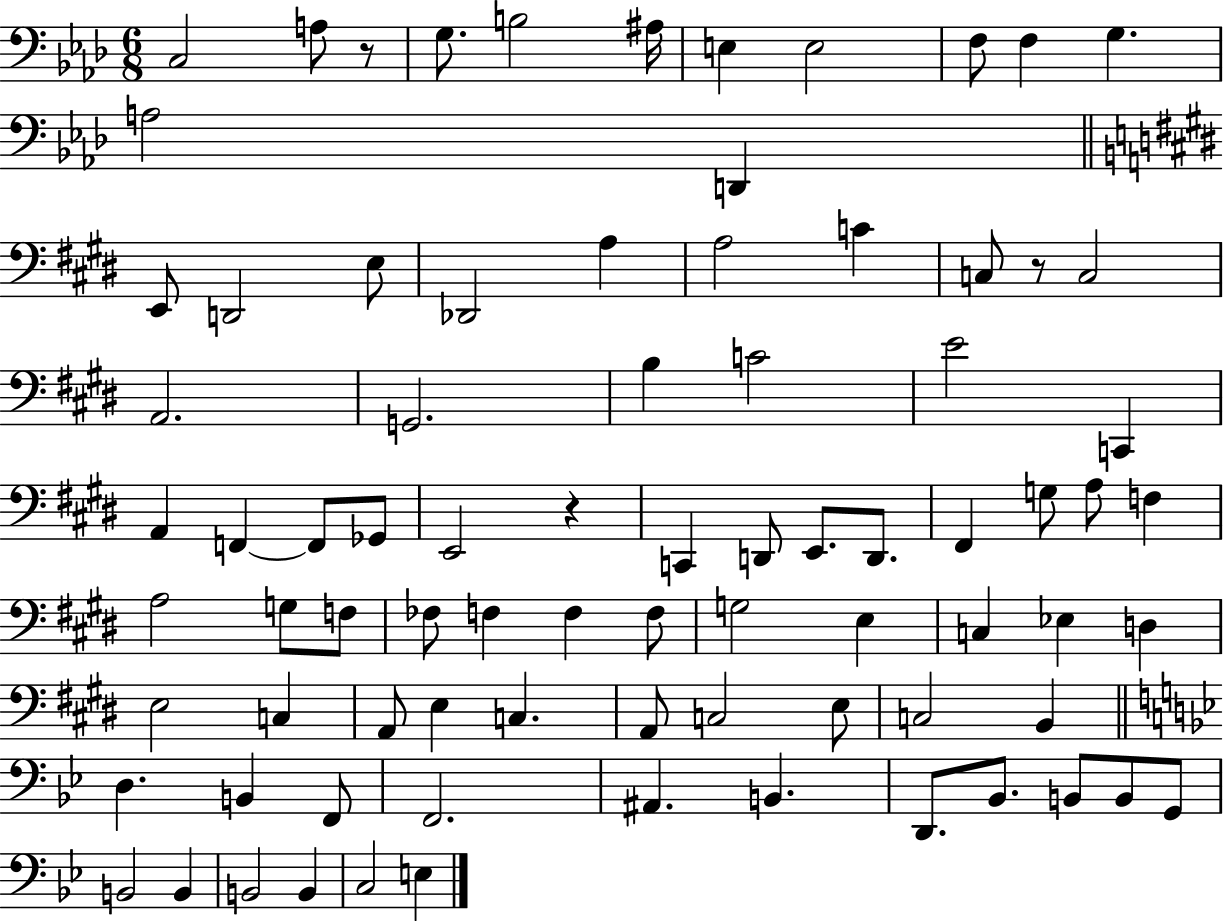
C3/h A3/e R/e G3/e. B3/h A#3/s E3/q E3/h F3/e F3/q G3/q. A3/h D2/q E2/e D2/h E3/e Db2/h A3/q A3/h C4/q C3/e R/e C3/h A2/h. G2/h. B3/q C4/h E4/h C2/q A2/q F2/q F2/e Gb2/e E2/h R/q C2/q D2/e E2/e. D2/e. F#2/q G3/e A3/e F3/q A3/h G3/e F3/e Fb3/e F3/q F3/q F3/e G3/h E3/q C3/q Eb3/q D3/q E3/h C3/q A2/e E3/q C3/q. A2/e C3/h E3/e C3/h B2/q D3/q. B2/q F2/e F2/h. A#2/q. B2/q. D2/e. Bb2/e. B2/e B2/e G2/e B2/h B2/q B2/h B2/q C3/h E3/q